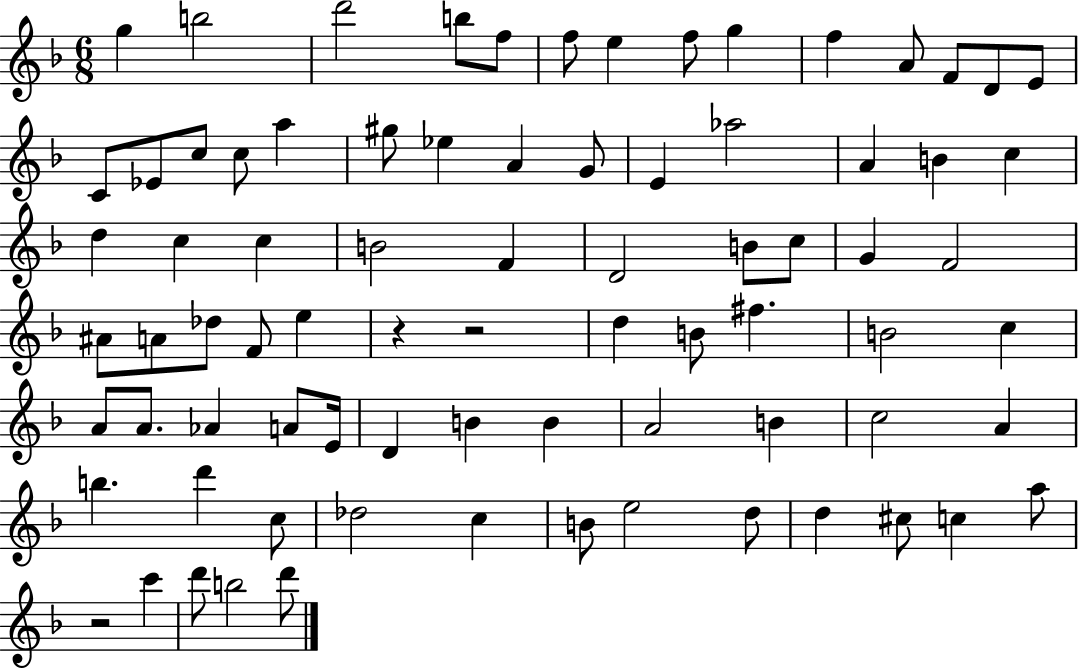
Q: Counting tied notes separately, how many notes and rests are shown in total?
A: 79